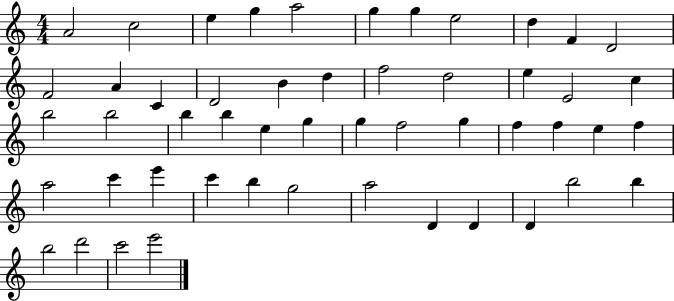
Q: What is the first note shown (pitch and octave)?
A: A4